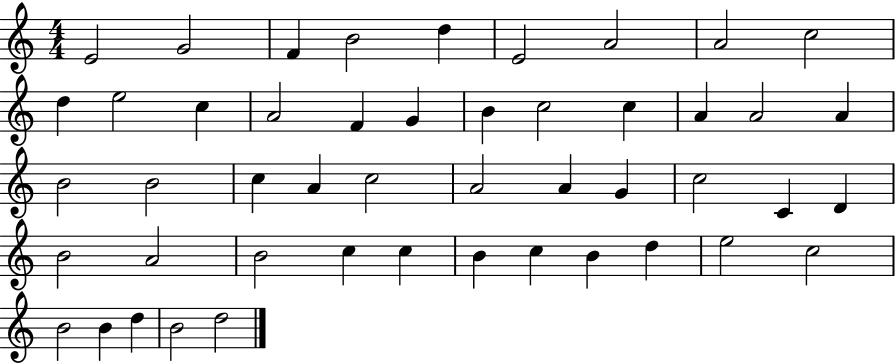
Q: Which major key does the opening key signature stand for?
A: C major